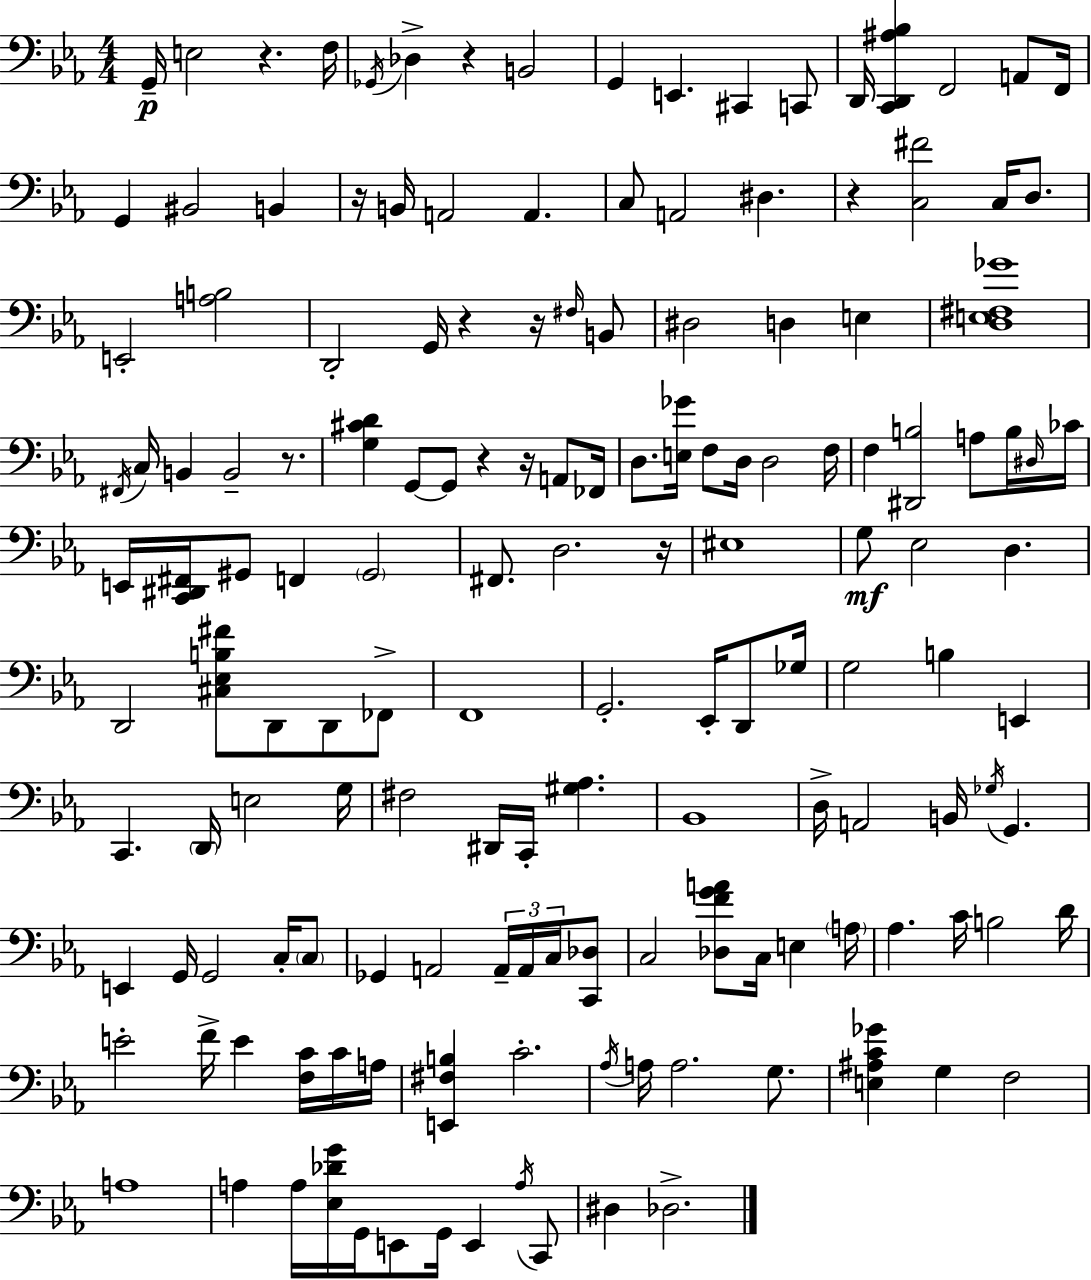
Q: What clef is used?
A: bass